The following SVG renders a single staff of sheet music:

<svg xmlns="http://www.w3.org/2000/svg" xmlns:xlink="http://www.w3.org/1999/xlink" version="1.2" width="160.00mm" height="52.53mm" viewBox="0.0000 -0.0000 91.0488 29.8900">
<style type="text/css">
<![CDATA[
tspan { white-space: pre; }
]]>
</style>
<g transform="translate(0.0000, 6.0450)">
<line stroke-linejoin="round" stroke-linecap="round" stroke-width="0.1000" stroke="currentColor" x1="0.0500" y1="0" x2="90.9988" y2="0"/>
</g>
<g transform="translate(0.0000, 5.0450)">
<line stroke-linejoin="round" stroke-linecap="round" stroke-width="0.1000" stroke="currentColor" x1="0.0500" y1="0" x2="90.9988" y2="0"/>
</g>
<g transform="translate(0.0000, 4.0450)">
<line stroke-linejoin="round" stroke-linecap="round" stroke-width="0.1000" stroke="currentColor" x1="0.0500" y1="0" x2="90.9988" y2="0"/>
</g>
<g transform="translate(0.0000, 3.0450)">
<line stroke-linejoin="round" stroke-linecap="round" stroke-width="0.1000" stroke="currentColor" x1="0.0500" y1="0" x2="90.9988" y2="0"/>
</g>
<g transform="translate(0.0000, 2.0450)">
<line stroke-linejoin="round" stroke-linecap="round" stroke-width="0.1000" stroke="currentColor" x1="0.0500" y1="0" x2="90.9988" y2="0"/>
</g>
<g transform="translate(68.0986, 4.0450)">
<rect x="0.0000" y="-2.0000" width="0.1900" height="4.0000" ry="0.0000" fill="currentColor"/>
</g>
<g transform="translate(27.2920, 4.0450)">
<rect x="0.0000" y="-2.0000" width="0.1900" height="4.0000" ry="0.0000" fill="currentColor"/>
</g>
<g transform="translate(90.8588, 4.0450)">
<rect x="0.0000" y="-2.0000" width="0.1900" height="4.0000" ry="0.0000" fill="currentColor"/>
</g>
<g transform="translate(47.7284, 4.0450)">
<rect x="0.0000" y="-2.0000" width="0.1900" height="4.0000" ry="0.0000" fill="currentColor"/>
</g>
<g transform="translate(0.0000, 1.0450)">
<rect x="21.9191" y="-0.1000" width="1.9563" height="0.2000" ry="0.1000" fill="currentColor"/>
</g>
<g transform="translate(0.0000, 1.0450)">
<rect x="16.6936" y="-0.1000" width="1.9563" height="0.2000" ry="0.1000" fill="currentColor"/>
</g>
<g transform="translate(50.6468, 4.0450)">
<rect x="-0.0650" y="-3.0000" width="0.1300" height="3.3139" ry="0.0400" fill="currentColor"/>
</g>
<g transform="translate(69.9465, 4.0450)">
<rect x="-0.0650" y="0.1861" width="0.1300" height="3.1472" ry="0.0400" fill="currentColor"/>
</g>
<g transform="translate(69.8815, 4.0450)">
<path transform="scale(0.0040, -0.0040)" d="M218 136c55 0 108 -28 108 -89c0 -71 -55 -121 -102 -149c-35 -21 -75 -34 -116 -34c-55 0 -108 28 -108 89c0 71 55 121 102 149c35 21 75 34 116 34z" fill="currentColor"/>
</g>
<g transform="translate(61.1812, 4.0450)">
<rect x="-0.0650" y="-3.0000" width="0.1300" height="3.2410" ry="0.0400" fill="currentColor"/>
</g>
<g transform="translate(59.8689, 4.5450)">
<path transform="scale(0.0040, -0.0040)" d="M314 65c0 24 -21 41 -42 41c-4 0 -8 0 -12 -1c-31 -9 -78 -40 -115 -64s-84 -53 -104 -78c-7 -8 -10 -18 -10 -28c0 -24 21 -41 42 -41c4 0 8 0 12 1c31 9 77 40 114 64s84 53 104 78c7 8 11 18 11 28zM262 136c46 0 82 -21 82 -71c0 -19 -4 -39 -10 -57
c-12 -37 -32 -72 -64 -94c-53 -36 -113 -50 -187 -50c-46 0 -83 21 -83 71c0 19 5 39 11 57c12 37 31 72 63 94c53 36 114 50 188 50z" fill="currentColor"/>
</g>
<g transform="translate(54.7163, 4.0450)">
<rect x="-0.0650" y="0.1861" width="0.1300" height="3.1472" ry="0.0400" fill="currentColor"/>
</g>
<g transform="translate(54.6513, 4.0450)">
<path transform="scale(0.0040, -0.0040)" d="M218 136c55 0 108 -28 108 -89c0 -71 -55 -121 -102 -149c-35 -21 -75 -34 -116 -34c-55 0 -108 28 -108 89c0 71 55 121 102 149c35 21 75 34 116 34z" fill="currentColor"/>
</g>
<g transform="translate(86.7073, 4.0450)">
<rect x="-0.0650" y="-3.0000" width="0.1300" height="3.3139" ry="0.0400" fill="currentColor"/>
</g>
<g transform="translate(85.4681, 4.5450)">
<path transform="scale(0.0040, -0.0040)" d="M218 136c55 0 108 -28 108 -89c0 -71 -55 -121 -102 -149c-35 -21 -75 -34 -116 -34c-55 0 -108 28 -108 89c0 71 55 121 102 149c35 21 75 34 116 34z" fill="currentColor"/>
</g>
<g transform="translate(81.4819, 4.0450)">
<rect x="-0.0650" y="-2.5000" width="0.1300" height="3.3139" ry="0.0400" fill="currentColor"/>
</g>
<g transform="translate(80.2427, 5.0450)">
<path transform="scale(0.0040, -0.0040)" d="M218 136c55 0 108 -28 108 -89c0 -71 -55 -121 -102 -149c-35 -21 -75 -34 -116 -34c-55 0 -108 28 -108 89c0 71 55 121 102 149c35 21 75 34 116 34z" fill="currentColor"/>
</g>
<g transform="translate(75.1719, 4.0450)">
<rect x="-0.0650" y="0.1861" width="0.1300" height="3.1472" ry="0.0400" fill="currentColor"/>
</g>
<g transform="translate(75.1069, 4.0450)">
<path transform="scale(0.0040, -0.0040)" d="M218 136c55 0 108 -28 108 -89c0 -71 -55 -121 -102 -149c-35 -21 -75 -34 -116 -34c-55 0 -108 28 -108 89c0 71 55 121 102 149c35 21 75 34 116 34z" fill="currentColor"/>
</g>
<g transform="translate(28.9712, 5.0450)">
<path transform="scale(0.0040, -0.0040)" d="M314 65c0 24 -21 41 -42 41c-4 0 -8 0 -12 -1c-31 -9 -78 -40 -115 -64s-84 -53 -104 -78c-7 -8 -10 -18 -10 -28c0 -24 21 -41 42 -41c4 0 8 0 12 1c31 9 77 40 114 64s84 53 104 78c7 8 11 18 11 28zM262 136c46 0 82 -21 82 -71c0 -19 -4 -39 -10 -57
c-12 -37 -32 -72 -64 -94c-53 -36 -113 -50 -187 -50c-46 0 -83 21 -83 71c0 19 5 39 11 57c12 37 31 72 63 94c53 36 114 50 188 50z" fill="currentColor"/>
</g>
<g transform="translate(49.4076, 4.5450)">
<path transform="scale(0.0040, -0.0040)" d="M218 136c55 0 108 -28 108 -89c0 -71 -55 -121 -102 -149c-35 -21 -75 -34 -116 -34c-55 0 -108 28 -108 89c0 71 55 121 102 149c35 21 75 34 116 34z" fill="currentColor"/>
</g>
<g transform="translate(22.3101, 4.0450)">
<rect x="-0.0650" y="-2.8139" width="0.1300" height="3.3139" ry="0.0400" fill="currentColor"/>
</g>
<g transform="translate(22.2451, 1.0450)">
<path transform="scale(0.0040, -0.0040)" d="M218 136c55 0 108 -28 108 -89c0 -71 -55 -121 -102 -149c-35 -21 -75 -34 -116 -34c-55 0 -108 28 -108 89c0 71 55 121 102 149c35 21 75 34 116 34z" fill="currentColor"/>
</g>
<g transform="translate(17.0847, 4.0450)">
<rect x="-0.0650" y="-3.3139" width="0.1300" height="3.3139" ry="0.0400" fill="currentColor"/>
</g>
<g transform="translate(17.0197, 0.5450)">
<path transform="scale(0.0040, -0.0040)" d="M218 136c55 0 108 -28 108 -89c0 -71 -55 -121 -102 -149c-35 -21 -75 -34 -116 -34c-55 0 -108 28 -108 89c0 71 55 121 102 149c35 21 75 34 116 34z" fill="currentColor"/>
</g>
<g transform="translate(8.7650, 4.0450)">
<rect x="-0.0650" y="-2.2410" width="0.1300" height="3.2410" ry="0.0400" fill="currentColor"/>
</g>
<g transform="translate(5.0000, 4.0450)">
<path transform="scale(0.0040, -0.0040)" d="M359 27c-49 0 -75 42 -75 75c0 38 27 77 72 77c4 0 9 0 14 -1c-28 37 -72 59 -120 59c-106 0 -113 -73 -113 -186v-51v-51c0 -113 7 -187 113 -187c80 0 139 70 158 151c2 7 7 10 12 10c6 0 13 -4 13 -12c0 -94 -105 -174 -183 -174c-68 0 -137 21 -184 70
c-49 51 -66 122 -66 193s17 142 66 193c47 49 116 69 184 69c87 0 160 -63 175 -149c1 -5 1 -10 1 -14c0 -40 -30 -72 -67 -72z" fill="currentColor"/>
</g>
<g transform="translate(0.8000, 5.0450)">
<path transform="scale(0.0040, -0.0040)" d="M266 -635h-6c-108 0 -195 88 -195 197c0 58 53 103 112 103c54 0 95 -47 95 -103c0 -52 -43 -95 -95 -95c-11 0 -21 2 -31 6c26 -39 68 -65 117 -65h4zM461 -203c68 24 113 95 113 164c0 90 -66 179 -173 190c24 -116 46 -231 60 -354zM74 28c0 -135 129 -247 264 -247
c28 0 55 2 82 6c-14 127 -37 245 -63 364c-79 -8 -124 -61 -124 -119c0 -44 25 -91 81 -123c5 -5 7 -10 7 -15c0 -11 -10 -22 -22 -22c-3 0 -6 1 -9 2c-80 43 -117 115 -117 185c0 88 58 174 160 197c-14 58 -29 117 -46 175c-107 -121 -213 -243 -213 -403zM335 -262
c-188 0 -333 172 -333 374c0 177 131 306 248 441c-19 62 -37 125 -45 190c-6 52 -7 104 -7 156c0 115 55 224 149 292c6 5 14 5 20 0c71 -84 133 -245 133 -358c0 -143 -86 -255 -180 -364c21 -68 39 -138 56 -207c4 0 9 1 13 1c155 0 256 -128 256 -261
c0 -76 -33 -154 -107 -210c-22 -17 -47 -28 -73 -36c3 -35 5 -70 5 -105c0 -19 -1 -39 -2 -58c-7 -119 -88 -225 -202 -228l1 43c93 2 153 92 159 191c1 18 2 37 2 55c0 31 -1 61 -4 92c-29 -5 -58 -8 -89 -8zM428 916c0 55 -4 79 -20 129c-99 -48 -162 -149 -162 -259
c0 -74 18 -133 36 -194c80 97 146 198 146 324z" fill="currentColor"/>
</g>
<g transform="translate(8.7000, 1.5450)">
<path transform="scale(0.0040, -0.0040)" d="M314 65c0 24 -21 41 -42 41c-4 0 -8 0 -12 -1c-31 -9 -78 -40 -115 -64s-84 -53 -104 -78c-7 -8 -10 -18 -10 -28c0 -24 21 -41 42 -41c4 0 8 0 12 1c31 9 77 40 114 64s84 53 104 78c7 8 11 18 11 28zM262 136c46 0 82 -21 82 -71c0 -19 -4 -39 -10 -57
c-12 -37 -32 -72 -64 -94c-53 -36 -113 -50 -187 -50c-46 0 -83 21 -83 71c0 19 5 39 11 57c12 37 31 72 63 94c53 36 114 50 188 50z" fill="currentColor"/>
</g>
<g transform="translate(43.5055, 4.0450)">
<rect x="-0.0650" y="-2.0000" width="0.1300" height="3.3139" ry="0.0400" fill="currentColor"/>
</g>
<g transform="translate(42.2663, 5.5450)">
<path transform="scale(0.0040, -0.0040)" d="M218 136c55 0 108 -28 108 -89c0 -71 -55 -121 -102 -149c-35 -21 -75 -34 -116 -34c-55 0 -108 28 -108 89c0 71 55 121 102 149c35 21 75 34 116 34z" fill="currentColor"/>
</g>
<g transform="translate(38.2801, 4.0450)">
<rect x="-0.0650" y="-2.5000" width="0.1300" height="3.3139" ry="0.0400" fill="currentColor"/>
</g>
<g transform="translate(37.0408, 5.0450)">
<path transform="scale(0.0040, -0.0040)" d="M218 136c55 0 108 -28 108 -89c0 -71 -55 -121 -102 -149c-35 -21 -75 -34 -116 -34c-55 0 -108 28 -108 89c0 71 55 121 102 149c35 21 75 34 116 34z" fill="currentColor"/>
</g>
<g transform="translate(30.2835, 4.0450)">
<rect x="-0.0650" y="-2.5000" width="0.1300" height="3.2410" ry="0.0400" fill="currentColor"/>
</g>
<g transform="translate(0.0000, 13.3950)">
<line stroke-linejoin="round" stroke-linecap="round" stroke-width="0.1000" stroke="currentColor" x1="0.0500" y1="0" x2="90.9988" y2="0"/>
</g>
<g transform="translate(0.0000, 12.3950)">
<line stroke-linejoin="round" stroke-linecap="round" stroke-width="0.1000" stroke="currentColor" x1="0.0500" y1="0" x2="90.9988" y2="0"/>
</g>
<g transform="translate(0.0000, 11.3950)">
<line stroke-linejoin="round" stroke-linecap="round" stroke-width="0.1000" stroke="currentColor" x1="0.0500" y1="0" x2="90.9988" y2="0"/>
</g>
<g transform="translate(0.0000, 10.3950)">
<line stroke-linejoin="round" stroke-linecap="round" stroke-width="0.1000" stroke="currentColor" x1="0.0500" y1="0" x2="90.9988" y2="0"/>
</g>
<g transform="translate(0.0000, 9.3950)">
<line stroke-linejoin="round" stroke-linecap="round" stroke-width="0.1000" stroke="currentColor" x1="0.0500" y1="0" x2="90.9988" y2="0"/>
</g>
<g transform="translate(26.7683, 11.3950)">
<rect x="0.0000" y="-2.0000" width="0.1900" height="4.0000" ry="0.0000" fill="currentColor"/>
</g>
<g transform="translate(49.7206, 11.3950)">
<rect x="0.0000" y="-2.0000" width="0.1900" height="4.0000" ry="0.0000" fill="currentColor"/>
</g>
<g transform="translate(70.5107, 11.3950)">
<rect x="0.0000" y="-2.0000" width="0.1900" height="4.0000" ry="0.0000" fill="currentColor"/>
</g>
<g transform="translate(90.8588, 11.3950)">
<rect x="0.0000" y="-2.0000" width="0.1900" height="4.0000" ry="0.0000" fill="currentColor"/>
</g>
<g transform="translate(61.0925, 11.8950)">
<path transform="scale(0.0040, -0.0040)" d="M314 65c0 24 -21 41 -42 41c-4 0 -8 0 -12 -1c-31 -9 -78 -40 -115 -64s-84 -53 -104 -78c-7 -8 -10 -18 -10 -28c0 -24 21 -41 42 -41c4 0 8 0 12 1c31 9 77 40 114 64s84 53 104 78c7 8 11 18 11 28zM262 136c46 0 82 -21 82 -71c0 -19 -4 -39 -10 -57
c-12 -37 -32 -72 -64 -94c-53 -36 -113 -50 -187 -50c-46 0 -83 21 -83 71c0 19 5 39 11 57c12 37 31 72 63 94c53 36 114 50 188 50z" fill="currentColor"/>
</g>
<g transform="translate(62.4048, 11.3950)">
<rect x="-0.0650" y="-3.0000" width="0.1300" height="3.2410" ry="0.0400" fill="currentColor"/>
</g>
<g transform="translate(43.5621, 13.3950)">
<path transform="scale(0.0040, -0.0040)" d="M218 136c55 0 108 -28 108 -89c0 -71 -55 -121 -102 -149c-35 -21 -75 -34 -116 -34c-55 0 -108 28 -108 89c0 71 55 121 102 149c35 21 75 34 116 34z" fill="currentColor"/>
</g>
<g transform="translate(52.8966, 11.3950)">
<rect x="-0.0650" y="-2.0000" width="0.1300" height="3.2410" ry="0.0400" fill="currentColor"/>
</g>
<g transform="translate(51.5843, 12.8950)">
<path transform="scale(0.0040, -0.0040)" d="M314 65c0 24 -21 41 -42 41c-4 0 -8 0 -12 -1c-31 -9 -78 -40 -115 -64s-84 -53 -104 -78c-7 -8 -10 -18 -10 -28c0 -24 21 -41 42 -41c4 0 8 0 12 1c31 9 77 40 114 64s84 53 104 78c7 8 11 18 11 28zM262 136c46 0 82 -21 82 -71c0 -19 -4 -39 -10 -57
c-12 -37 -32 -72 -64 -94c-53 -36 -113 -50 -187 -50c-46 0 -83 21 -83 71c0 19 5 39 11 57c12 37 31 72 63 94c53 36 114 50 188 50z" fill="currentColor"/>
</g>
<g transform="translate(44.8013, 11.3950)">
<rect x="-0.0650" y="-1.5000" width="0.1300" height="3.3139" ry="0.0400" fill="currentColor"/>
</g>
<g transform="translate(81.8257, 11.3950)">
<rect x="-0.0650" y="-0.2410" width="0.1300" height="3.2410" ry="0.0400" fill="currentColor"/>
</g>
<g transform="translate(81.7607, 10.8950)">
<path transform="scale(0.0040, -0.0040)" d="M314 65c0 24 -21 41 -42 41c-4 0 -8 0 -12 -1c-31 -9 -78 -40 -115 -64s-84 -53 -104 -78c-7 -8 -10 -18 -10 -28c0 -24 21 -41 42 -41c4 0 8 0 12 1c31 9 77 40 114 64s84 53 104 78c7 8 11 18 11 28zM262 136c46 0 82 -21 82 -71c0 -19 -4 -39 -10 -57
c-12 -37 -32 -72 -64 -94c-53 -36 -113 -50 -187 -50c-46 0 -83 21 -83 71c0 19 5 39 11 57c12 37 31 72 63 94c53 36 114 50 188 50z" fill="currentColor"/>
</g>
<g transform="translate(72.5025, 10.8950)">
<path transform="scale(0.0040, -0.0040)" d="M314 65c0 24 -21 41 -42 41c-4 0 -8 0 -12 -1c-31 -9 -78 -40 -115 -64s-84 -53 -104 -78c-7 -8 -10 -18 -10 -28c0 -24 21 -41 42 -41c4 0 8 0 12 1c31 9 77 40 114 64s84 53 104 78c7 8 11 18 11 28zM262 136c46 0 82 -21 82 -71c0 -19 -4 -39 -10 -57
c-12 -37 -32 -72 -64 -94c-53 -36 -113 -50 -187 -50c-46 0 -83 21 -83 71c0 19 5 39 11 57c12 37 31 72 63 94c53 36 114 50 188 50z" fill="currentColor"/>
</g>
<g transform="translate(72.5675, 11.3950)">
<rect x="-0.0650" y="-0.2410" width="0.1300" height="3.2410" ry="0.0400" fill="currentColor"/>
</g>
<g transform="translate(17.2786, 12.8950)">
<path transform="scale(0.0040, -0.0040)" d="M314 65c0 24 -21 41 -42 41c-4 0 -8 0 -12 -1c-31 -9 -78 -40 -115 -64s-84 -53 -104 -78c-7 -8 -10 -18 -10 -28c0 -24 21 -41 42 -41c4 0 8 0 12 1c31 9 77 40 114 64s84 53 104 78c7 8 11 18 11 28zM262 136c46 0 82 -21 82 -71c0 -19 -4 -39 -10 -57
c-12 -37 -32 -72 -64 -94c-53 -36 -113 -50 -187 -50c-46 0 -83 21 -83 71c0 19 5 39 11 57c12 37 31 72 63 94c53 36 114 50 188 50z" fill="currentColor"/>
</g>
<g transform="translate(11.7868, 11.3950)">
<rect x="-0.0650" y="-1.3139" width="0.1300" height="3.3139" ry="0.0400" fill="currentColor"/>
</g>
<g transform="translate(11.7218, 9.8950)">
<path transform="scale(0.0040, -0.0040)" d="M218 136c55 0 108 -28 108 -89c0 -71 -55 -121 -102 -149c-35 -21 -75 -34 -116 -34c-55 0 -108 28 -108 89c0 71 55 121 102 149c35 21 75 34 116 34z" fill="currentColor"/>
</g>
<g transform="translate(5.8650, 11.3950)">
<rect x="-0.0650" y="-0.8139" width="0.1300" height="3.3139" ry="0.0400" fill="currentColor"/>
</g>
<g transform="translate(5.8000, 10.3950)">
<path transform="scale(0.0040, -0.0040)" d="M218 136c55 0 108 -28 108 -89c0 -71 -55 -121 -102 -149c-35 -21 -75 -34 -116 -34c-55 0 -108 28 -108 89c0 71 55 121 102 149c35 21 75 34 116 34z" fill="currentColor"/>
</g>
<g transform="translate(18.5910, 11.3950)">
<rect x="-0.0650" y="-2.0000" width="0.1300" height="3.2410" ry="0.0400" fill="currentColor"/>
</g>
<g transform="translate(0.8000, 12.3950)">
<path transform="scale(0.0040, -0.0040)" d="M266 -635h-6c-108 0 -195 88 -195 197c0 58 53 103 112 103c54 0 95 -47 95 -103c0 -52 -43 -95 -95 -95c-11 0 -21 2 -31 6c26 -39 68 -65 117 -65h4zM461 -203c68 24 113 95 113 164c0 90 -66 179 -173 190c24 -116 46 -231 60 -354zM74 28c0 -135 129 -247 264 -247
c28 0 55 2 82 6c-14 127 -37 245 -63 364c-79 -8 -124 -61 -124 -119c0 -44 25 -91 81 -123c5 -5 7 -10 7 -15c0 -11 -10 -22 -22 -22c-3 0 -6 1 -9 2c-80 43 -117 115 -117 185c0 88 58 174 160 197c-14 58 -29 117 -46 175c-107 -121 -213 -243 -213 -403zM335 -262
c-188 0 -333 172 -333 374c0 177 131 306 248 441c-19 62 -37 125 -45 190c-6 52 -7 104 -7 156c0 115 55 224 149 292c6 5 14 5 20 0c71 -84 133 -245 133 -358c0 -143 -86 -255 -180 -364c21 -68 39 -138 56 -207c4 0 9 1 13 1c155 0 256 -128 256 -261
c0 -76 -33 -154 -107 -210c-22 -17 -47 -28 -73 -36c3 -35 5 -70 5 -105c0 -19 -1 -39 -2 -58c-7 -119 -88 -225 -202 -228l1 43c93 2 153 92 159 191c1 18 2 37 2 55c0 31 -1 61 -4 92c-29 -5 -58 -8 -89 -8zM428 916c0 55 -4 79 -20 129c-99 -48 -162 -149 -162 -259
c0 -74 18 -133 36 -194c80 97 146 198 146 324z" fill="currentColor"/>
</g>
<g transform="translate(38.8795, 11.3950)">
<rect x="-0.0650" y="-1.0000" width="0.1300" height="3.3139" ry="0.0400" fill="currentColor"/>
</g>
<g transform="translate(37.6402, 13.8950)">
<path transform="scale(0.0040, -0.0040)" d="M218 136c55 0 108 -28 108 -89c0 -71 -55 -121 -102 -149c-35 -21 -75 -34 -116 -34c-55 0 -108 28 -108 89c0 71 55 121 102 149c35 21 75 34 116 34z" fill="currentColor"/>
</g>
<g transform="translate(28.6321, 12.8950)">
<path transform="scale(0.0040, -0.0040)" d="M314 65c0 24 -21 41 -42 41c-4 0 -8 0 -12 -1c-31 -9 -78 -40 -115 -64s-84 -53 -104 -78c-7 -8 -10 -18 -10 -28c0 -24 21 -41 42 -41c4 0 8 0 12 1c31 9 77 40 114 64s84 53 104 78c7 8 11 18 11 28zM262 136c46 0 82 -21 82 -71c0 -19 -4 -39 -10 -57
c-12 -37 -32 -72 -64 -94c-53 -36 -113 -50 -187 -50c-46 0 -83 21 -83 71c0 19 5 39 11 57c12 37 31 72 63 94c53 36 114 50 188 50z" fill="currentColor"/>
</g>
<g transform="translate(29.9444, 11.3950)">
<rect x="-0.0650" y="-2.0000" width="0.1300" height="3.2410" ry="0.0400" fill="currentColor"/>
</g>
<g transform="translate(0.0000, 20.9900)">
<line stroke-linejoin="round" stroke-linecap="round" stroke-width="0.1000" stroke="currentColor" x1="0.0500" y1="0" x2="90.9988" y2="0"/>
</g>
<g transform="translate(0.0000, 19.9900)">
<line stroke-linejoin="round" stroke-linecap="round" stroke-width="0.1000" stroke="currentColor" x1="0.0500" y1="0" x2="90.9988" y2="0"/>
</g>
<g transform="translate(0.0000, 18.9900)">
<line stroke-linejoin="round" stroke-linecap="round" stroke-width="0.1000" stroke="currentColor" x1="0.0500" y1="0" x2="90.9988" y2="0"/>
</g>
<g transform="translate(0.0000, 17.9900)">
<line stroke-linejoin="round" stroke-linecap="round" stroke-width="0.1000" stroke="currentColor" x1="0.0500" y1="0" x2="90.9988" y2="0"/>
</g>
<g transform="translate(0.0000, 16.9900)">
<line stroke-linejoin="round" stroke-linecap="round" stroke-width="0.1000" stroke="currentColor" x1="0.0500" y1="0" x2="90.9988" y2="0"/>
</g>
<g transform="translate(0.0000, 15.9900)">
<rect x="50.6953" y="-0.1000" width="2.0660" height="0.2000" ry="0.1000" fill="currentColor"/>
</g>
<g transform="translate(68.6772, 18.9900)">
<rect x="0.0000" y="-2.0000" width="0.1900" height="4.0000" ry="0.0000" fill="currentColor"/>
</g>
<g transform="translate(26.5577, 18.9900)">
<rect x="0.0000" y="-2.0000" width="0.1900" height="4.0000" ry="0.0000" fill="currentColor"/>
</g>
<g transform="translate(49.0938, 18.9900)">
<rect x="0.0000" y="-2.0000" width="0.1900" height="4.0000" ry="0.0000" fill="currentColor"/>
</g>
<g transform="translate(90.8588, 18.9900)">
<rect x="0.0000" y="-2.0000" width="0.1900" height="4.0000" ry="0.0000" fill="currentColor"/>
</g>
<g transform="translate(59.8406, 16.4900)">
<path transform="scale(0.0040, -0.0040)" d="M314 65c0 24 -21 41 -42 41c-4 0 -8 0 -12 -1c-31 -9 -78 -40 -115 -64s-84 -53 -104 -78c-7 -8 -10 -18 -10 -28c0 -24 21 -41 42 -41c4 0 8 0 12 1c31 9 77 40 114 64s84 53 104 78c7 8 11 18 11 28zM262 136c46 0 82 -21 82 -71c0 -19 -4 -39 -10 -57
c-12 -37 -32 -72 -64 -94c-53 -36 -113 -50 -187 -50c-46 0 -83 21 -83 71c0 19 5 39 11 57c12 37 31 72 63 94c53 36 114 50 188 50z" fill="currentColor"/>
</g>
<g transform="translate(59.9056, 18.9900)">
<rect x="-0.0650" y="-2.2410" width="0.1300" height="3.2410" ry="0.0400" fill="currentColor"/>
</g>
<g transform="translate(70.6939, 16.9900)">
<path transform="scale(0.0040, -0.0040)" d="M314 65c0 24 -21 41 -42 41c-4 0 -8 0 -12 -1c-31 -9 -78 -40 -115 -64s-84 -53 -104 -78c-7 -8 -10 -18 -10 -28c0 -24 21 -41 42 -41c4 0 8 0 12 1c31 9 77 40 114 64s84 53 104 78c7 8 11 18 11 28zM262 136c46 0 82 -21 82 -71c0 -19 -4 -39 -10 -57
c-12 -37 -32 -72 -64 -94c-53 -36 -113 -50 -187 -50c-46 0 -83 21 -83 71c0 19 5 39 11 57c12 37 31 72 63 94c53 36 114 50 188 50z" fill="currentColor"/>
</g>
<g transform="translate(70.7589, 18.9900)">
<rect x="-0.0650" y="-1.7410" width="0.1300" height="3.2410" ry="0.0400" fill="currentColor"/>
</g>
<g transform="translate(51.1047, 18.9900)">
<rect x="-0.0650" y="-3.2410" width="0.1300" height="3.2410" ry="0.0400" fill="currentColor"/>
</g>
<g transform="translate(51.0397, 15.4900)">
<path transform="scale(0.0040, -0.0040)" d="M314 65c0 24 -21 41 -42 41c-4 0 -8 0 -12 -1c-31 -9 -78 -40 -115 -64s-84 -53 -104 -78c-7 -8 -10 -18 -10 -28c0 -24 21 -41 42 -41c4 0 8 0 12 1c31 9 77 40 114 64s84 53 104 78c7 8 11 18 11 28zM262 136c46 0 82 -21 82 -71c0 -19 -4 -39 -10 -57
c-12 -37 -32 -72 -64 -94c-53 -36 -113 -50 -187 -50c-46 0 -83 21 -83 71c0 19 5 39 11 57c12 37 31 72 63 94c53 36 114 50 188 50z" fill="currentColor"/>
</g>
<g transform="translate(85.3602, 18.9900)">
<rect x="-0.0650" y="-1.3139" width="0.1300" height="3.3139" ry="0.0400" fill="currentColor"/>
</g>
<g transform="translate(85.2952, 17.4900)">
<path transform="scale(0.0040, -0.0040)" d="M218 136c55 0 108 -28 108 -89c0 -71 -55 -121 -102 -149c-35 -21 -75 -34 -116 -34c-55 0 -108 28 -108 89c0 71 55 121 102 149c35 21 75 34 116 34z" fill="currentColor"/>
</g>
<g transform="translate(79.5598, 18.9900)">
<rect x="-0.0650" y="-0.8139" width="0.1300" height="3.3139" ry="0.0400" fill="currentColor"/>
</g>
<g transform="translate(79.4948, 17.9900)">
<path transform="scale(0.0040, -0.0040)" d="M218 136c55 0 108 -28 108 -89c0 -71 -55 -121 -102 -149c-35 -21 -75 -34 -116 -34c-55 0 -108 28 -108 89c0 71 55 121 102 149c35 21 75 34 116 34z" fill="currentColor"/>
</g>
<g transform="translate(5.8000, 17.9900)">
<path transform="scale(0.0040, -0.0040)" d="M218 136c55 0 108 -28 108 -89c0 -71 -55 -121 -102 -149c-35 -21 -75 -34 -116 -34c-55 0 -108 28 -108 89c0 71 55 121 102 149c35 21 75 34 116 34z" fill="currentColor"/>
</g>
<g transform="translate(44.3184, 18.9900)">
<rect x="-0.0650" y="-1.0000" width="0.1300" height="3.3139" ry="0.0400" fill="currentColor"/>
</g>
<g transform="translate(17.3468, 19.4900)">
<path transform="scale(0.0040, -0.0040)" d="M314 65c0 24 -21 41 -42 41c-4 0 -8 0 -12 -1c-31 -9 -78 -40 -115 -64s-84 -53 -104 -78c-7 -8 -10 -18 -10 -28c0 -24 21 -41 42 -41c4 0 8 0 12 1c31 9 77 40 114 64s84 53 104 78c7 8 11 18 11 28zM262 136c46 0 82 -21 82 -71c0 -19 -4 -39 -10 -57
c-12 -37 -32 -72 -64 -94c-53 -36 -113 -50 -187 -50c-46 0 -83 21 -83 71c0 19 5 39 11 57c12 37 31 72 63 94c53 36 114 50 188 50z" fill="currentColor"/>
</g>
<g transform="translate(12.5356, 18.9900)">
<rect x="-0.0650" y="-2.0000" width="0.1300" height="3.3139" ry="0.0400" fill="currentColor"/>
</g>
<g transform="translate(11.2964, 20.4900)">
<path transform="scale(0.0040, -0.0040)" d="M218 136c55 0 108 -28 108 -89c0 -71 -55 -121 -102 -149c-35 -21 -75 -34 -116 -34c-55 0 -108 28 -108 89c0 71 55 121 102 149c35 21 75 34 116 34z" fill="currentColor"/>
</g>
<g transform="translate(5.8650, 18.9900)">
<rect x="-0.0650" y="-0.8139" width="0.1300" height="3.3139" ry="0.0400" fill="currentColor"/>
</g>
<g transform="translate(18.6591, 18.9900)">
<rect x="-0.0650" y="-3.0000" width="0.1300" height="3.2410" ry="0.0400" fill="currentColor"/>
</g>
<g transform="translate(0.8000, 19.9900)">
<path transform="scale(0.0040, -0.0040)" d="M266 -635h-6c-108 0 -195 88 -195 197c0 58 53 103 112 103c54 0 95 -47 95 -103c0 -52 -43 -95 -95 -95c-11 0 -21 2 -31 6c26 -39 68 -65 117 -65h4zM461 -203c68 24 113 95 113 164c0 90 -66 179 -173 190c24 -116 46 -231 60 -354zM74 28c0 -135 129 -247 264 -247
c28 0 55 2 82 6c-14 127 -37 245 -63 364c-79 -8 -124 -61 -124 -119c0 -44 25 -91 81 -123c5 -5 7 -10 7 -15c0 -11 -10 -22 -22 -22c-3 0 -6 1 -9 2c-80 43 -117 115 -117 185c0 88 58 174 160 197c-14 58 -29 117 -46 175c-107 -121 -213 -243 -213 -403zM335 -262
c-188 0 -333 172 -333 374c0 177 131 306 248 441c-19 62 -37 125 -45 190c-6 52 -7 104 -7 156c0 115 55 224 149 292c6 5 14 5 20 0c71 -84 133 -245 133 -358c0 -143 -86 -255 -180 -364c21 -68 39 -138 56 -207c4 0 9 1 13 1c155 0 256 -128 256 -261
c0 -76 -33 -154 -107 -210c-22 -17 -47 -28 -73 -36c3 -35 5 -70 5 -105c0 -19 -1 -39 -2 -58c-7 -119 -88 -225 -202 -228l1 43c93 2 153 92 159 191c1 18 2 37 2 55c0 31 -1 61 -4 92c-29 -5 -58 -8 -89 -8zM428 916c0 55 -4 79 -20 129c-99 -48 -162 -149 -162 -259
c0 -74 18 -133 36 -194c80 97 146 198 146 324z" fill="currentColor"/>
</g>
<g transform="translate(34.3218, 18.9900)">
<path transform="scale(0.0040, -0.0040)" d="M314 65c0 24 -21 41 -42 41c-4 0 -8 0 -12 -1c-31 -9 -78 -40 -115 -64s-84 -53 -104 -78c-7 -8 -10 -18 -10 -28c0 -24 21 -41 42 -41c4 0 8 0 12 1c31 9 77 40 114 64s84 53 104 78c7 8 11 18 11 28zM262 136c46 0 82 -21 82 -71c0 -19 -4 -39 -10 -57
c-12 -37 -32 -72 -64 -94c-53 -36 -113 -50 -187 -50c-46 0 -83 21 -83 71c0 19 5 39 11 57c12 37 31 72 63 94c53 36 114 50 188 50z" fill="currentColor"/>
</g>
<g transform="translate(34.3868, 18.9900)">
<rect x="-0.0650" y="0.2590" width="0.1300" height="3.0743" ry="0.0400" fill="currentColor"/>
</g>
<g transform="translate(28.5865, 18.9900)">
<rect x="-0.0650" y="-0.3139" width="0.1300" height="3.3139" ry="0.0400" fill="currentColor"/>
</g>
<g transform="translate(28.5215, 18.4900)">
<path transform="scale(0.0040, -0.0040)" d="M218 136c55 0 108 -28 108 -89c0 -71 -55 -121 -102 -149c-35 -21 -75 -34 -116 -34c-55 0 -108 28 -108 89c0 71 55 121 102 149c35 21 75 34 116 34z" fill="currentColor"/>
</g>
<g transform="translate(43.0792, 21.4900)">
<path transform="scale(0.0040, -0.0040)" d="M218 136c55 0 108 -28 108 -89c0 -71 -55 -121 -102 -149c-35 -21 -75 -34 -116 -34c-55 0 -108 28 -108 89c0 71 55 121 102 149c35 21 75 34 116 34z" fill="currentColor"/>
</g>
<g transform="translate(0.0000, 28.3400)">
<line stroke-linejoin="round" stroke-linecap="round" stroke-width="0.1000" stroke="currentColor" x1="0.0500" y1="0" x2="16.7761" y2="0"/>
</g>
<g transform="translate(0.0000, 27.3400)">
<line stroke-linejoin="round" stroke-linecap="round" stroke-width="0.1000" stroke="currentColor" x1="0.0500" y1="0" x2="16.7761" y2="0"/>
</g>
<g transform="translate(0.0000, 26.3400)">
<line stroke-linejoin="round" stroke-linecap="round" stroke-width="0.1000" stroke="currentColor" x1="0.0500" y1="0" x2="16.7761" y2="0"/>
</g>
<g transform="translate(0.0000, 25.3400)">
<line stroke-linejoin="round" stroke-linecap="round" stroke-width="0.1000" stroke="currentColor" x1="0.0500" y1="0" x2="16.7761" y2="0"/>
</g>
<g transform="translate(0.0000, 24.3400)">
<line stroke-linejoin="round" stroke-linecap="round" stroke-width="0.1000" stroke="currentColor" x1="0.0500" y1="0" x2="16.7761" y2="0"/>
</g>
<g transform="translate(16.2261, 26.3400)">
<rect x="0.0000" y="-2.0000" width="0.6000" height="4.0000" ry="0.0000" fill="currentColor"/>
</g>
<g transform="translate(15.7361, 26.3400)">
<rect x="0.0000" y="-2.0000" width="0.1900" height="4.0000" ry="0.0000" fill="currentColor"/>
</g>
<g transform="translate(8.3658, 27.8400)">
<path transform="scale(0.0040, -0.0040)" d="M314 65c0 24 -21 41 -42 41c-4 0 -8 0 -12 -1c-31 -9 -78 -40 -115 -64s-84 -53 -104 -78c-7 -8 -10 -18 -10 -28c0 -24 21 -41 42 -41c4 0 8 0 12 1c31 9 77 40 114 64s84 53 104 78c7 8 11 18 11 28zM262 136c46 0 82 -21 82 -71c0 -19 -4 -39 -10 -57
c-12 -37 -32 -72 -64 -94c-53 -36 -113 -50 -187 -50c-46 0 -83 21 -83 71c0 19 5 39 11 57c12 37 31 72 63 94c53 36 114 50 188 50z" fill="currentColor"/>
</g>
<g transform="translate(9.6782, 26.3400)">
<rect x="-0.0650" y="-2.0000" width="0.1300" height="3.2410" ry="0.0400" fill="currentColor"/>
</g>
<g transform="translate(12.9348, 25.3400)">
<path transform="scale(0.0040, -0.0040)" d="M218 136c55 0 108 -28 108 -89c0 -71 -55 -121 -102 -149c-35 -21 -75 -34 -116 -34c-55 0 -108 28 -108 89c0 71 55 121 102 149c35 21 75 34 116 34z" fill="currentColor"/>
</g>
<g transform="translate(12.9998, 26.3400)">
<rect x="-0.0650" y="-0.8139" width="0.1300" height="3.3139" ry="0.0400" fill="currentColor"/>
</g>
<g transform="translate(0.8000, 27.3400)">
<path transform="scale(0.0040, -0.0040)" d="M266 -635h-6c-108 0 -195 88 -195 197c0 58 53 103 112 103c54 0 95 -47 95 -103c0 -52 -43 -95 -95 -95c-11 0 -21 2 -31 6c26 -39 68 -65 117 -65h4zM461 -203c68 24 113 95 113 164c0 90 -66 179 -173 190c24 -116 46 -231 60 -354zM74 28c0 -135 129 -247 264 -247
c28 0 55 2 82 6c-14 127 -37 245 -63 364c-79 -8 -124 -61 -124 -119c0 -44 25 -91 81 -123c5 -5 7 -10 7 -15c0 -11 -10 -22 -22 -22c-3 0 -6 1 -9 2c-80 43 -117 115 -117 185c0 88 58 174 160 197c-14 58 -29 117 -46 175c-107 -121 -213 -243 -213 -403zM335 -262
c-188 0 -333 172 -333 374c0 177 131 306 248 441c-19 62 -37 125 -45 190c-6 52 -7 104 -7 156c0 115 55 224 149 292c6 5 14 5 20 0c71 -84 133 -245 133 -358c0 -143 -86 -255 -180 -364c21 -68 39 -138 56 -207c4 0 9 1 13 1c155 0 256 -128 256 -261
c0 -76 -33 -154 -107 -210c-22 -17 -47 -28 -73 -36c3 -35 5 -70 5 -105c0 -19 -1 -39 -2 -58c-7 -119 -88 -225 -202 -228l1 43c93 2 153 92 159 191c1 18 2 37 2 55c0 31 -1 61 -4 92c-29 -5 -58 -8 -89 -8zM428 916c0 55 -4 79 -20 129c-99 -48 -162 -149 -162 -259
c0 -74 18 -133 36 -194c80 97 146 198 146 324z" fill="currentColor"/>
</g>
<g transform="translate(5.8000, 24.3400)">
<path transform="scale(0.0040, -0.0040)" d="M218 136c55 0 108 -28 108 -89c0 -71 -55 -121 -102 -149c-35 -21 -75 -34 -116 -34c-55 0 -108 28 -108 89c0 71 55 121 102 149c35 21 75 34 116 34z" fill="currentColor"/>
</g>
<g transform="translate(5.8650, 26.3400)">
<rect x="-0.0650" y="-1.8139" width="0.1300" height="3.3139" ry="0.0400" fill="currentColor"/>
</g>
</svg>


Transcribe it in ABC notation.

X:1
T:
M:C
L:1/8
K:C
g4 b2 a2 | G4 G2 F2 | A2 B2 A4 | B2 B2 G2 A2 |
d2 e2 F4 | F4 D2 E2 | F4 A4 | c4 c4 |
d2 F2 A4 | c2 B4 D2 | b4 g4 | f4 d2 e2 |
f2 F4 d2 |]